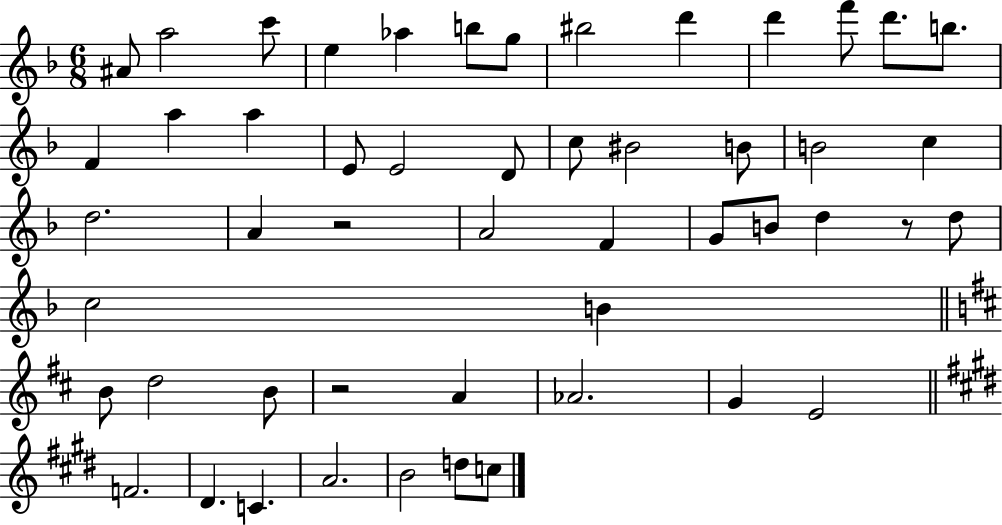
{
  \clef treble
  \numericTimeSignature
  \time 6/8
  \key f \major
  ais'8 a''2 c'''8 | e''4 aes''4 b''8 g''8 | bis''2 d'''4 | d'''4 f'''8 d'''8. b''8. | \break f'4 a''4 a''4 | e'8 e'2 d'8 | c''8 bis'2 b'8 | b'2 c''4 | \break d''2. | a'4 r2 | a'2 f'4 | g'8 b'8 d''4 r8 d''8 | \break c''2 b'4 | \bar "||" \break \key b \minor b'8 d''2 b'8 | r2 a'4 | aes'2. | g'4 e'2 | \break \bar "||" \break \key e \major f'2. | dis'4. c'4. | a'2. | b'2 d''8 c''8 | \break \bar "|."
}